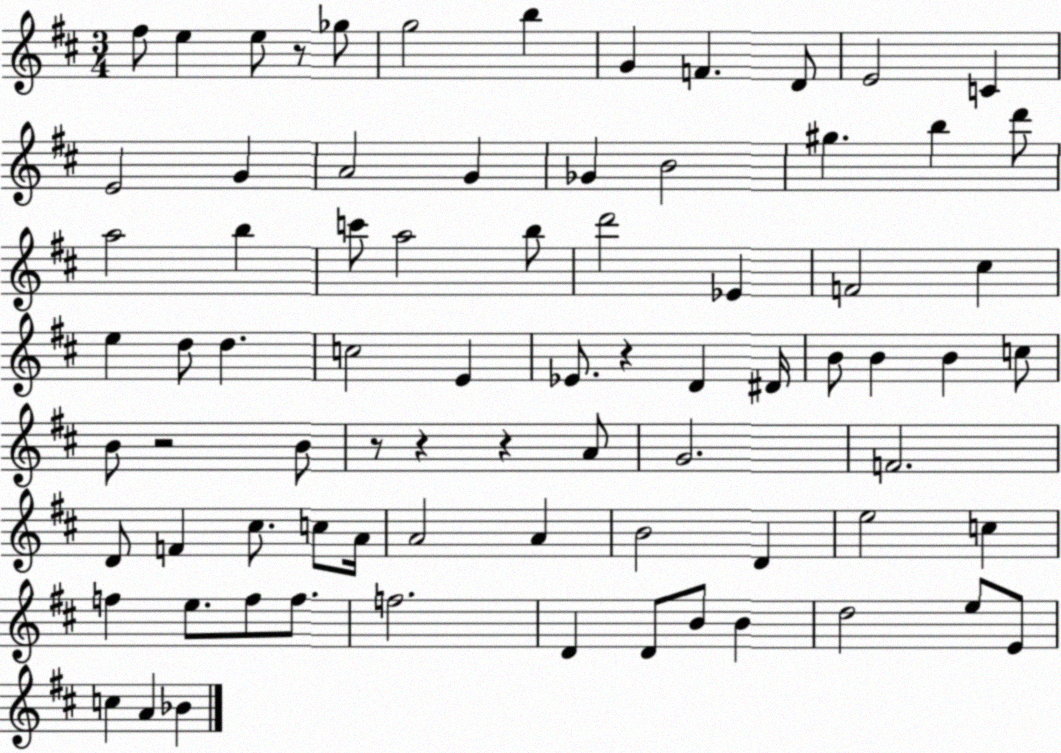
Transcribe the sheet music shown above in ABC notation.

X:1
T:
M:3/4
L:1/8
K:D
f e2 e z _g | g4 b2 | G2 =F3 D | E4 =C2 |
E4 G2 | A4 G2 | _G2 B4 | ^g3 b2 d' |
a4 b2 | =c' a4 b | d'4 _E2 | =F4 c2 |
e2 d d3 | =c4 E2 | _E3/2 z2 D2 ^D/2 | B B2 B2 =c |
B z4 B | z z2 z2 A | G6 | =F6 |
D =F2 c3/2 =c A/2 | A4 A2 | B4 D2 | e4 =c2 |
=f2 e3/2 =f =f3/2 | =f6 | D2 D B B2 | d4 e E |
=c2 A2 _B2 |]